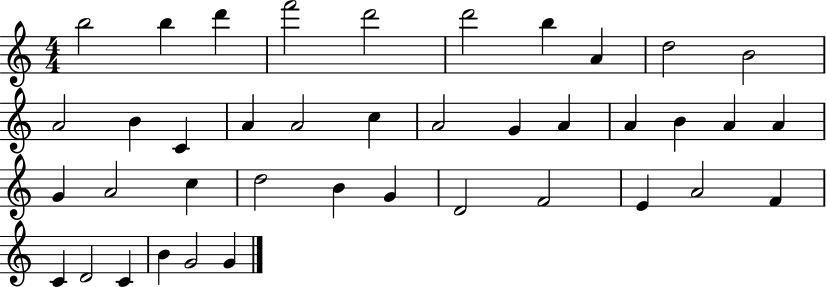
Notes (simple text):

B5/h B5/q D6/q F6/h D6/h D6/h B5/q A4/q D5/h B4/h A4/h B4/q C4/q A4/q A4/h C5/q A4/h G4/q A4/q A4/q B4/q A4/q A4/q G4/q A4/h C5/q D5/h B4/q G4/q D4/h F4/h E4/q A4/h F4/q C4/q D4/h C4/q B4/q G4/h G4/q